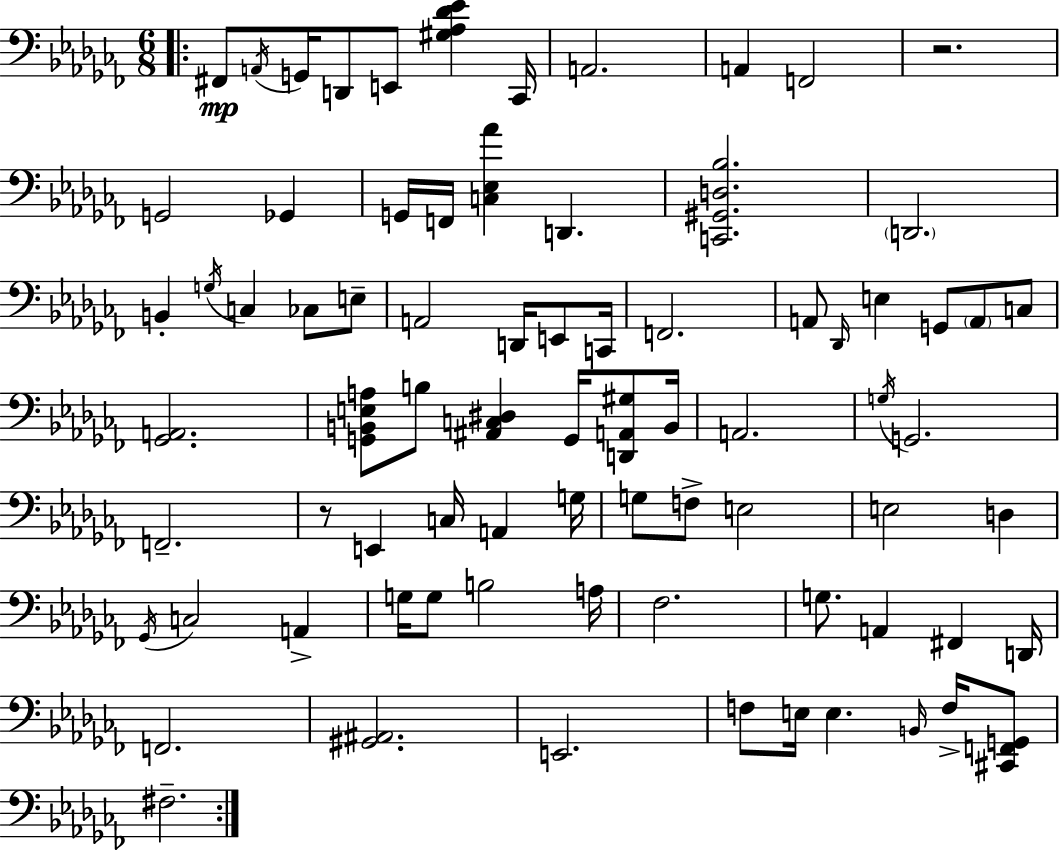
F#2/e {A2/s} G2/s D2/e E2/e [G#3,Ab3,Db4,Eb4]/q Cb2/s A2/h. A2/q F2/h R/h. G2/h Gb2/q G2/s F2/s [C3,Eb3,Ab4]/q D2/q. [C2,G#2,D3,Bb3]/h. D2/h. B2/q {G3/s} C3/q Cb3/e E3/e A2/h D2/s E2/e C2/s F2/h. A2/e {Db2/s} E3/q G2/e A2/e C3/e [Gb2,A2]/h. [G2,B2,E3,A3]/e B3/e [A#2,C3,D#3]/q G2/s [D2,A2,G#3]/e B2/s A2/h. {G3/s} G2/h. F2/h. R/e E2/q C3/s A2/q G3/s G3/e F3/e E3/h E3/h D3/q {Gb2/s} C3/h A2/q G3/s G3/e B3/h A3/s Fb3/h. G3/e. A2/q F#2/q D2/s F2/h. [G#2,A#2]/h. E2/h. F3/e E3/s E3/q. {B2/s} F3/s [C#2,F2,G2]/e F#3/h.